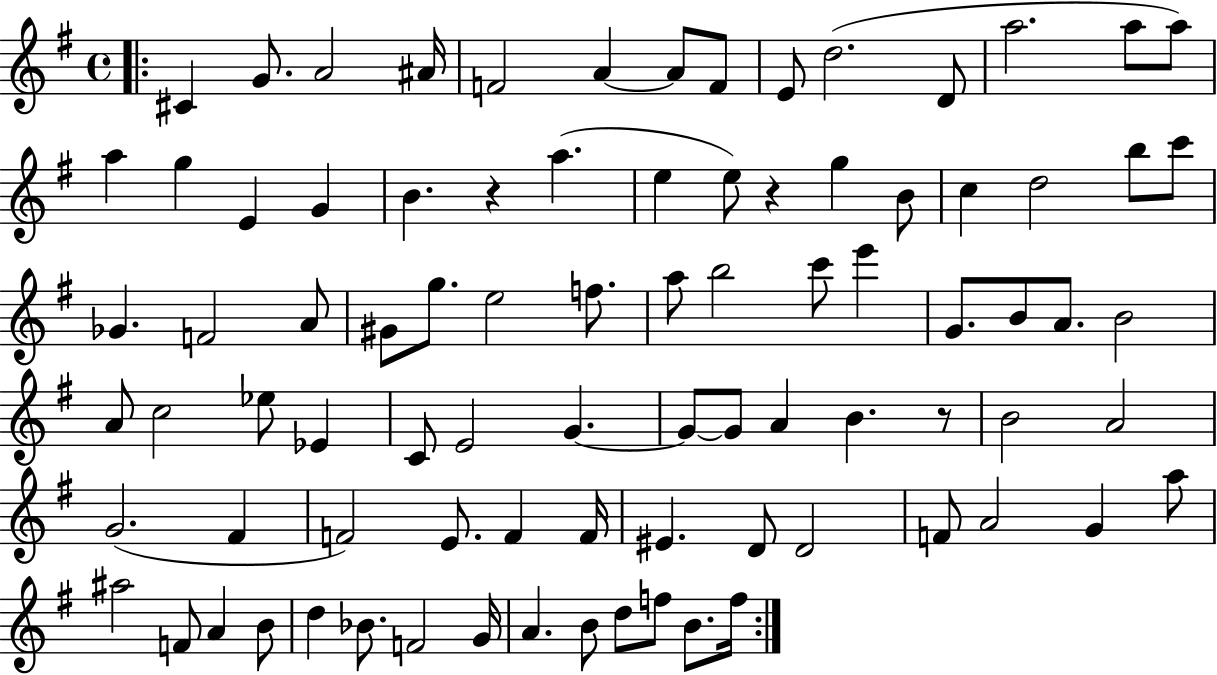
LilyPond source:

{
  \clef treble
  \time 4/4
  \defaultTimeSignature
  \key g \major
  \repeat volta 2 { \bar ".|:" cis'4 g'8. a'2 ais'16 | f'2 a'4~ a'8 f'8 | e'8 d''2.( d'8 | a''2. a''8 a''8) | \break a''4 g''4 e'4 g'4 | b'4. r4 a''4.( | e''4 e''8) r4 g''4 b'8 | c''4 d''2 b''8 c'''8 | \break ges'4. f'2 a'8 | gis'8 g''8. e''2 f''8. | a''8 b''2 c'''8 e'''4 | g'8. b'8 a'8. b'2 | \break a'8 c''2 ees''8 ees'4 | c'8 e'2 g'4.~ | g'8~ g'8 a'4 b'4. r8 | b'2 a'2 | \break g'2.( fis'4 | f'2) e'8. f'4 f'16 | eis'4. d'8 d'2 | f'8 a'2 g'4 a''8 | \break ais''2 f'8 a'4 b'8 | d''4 bes'8. f'2 g'16 | a'4. b'8 d''8 f''8 b'8. f''16 | }
}